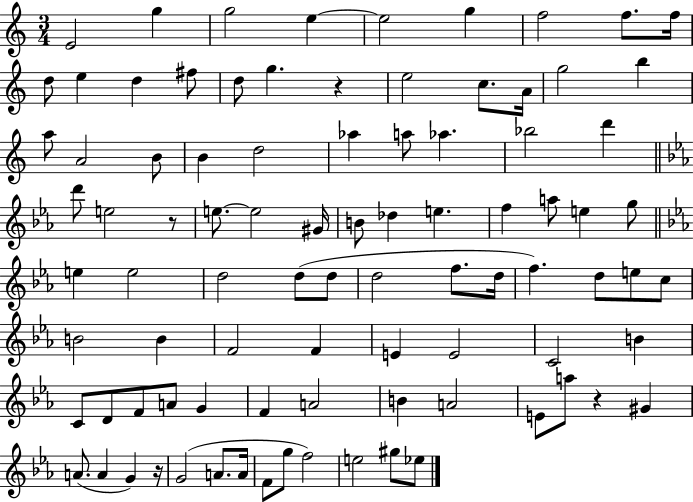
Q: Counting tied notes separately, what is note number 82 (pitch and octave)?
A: G5